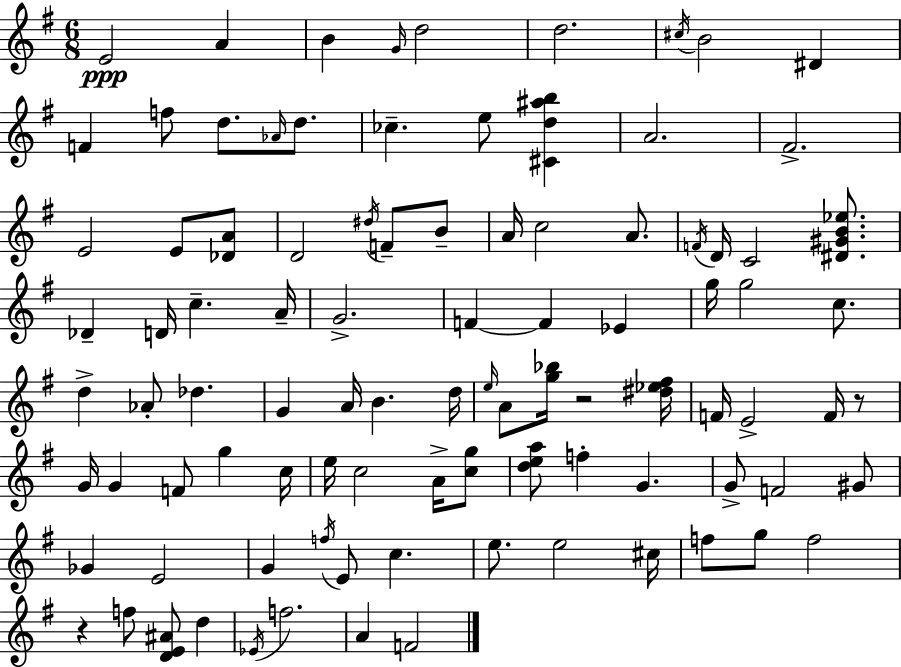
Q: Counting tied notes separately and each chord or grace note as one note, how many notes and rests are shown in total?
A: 95